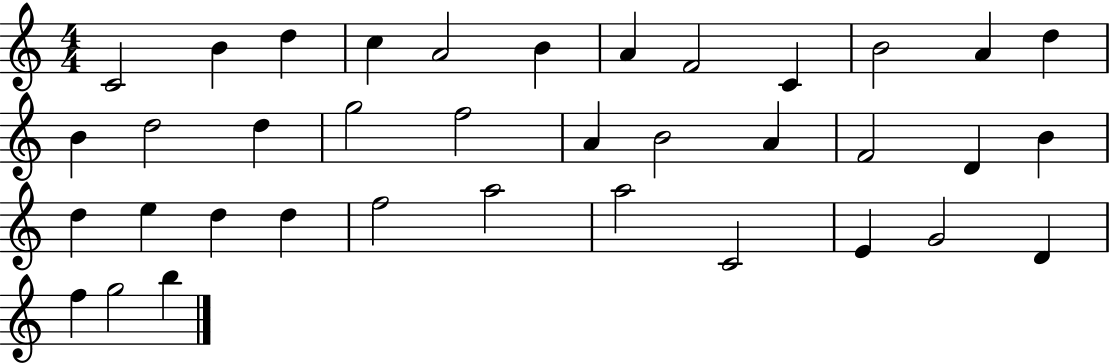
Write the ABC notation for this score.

X:1
T:
M:4/4
L:1/8
K:C
C4 B2 d2 | c2 A4 B2 | A2 F4 C2 | B4 A2 d2 |
B2 d4 d2 | g4 f4 | A2 B4 A2 | F4 D2 B2 |
d2 e2 d2 d2 | f4 a4 | a4 C4 | E2 G4 D2 |
f2 g4 b2 |]